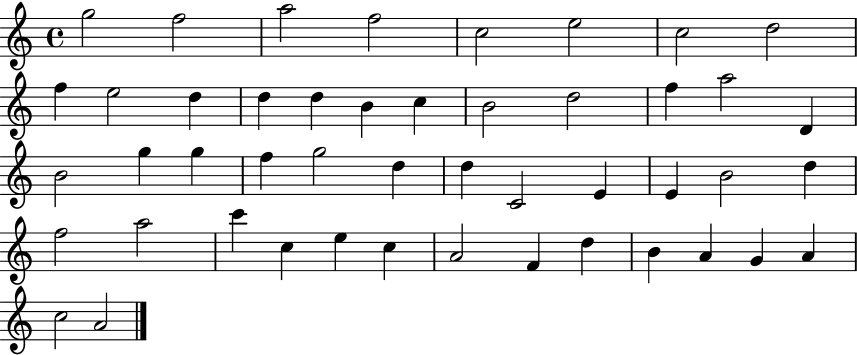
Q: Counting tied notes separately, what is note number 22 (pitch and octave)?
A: G5